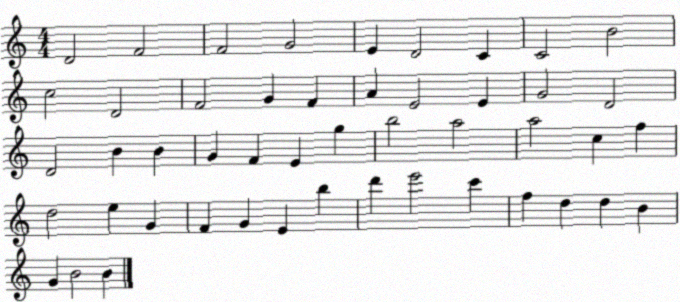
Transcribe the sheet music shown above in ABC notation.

X:1
T:
M:4/4
L:1/8
K:C
D4 F4 | F4 G4 | E2 D4 C2 | C4 B4 |
c4 D4 | F4 G2 F2 | A2 E4 E2 | G4 D4 |
D4 B2 B2 | G2 F2 E2 g2 | b4 a4 | a4 c2 f2 |
d4 e2 G2 | F2 G2 E2 b2 | d'2 e'4 c'2 | f2 d2 d2 B2 |
G2 B4 B2 |]